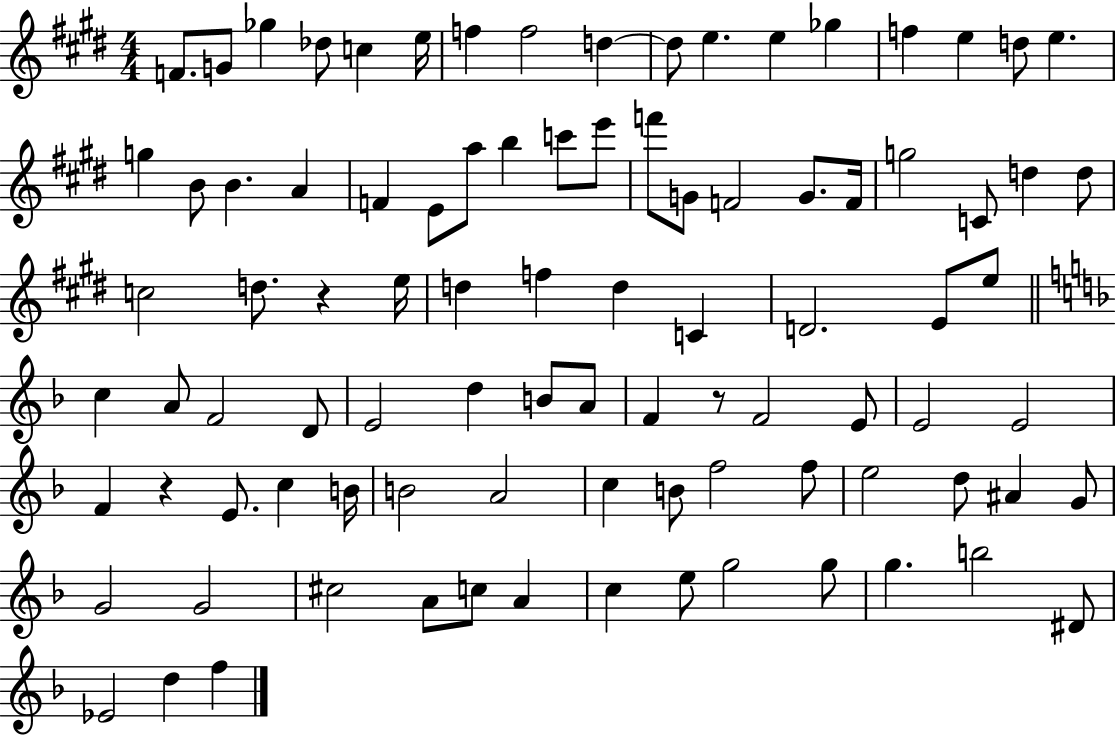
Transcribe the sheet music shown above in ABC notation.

X:1
T:
M:4/4
L:1/8
K:E
=F3/2 =G _g2 _d =c2 e/2 | =f2 =f4 =d2- | =d e3 e2 _g2 | =f2 e2 =d e3 |
=g2 B B3 A2 | =F2 E a b2 =c' e' | =f' =G =F4 =G3/2 =F/2 | =g4 =C =d2 =d |
=c4 =d3/2 z2 e/2 | =d2 =f2 =d2 =C2 | =D6 E e ||
K:Dm
c2 A F4 D | E4 d2 =B A | F2 z F4 E | E4 E4 |
F2 z2 E3/2 c2 =B/2 | =B4 A4 | c2 =B f4 f | e4 d ^A2 G |
G4 G4 | ^c4 A =c A2 | c2 e g4 g | g3 =b4 ^D |
_E4 d2 f2 |]